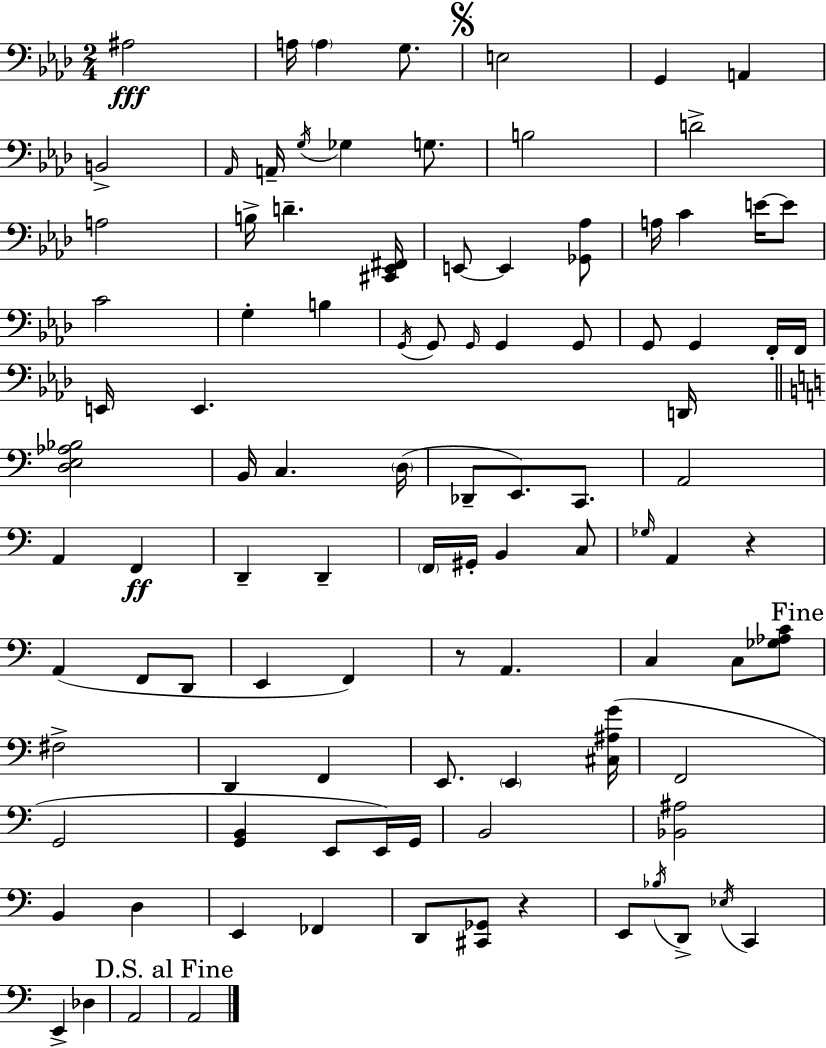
{
  \clef bass
  \numericTimeSignature
  \time 2/4
  \key f \minor
  ais2\fff | a16 \parenthesize a4 g8. | \mark \markup { \musicglyph "scripts.segno" } e2 | g,4 a,4 | \break b,2-> | \grace { aes,16 } a,16-- \acciaccatura { g16 } ges4 g8. | b2 | d'2-> | \break a2 | b16-> d'4.-- <cis, ees, fis,>16 | e,8~ e,4 <ges, aes>8 | a16 c'4 e'16~ e'8 | \break c'2 | g4-. b4 | \acciaccatura { g,16 } g,8 \grace { g,16 } g,4 g,8 | g,8 g,4 f,16-. f,16 | \break e,16 e,4. d,16 | \bar "||" \break \key c \major <d e aes bes>2 | b,16 c4. \parenthesize d16( | des,8-- e,8.) c,8. | a,2 | \break a,4 f,4\ff | d,4-- d,4-- | \parenthesize f,16 gis,16-. b,4 c8 | \grace { ges16 } a,4 r4 | \break a,4( f,8 d,8 | e,4 f,4) | r8 a,4. | c4 c8 <ges aes c'>8 | \break \once \override Score.RehearsalMark.break-visibility = #begin-of-line-invisible \once \override Score.RehearsalMark.self-alignment-X = #RIGHT \mark "Fine" fis2-> | d,4 f,4 | e,8. \parenthesize e,4 <cis ais g'>16( | f,2 | \break g,2 | <g, b,>4 e,8 e,16) g,16 | b,2 | <bes, ais>2 | \break b,4 d4 | e,4 fes,4 | d,8 <cis, ges,>8 r4 | e,8 \acciaccatura { bes16 } d,8-> \acciaccatura { ees16 } c,4 | \break e,4-> des4 | a,2 | a,2 | \once \override Score.RehearsalMark.break-visibility = #begin-of-line-invisible \once \override Score.RehearsalMark.self-alignment-X = #RIGHT \mark "D.S. al Fine" \bar "|."
}